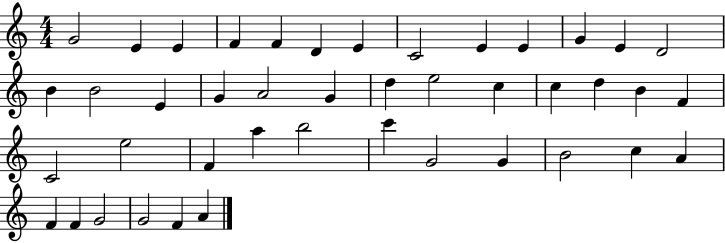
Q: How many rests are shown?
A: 0